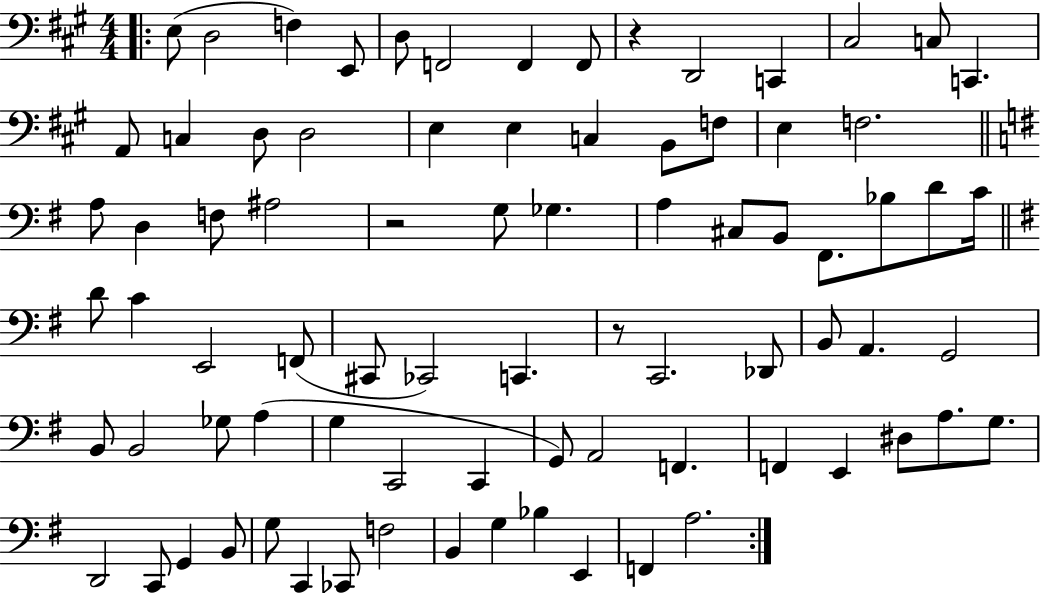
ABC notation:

X:1
T:
M:4/4
L:1/8
K:A clef=bass
|: (E, D,4 =F,2) E,, | D, =F,,4 =F,,2 =F,, | z2 D,,4 =C,,2 | C,4 =C, =C,,3 |
A,, =C,2 D, D,4 | E,2 E,2 =C,2 B,, =F, | E,2 =F,6 ||
K:G clef=bass
A, D,2 =F, ^A,4 | z4 G, _G,3 | A,2 ^C, B,, F,,3/2 _B, D =C/2 ||
K:Em clef=bass
D C2 E,,4 (=F,, | ^C,, _C,,4) =C,,3 | z C,,6 _D,, | B,, A,,3 G,,4 |
B,, B,,4 _G, (A,2 | G,2 C,,4 C,,2 | G,,) A,,4 =F,,3 | =F,,2 E,,2 ^D, A,3/2 G,3/2 |
D,,4 C,, G,,2 B,, | G, C,,2 _C,, =F,4 | B,,2 G,2 _B,2 E,,2 | =F,,2 A,6 :|